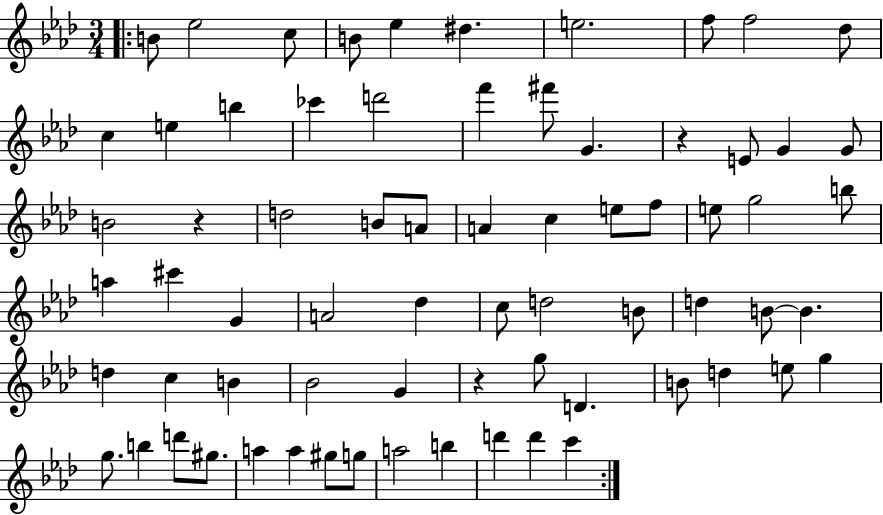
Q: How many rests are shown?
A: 3